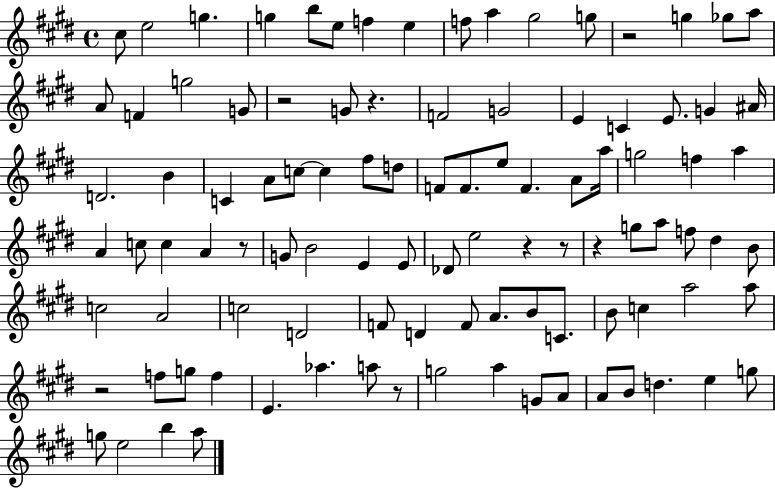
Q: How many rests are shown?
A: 9